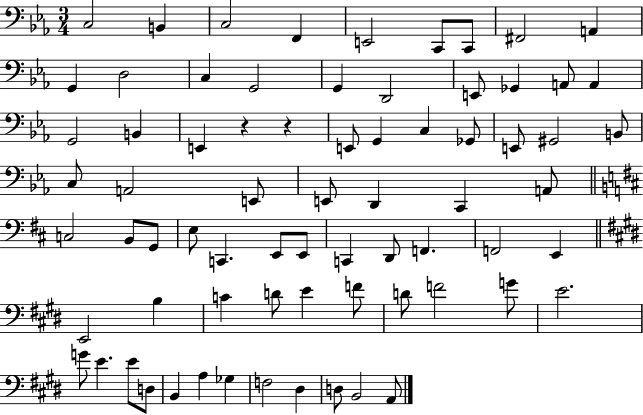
C3/h B2/q C3/h F2/q E2/h C2/e C2/e F#2/h A2/q G2/q D3/h C3/q G2/h G2/q D2/h E2/e Gb2/q A2/e A2/q G2/h B2/q E2/q R/q R/q E2/e G2/q C3/q Gb2/e E2/e G#2/h B2/e C3/e A2/h E2/e E2/e D2/q C2/q A2/e C3/h B2/e G2/e E3/e C2/q. E2/e E2/e C2/q D2/e F2/q. F2/h E2/q E2/h B3/q C4/q D4/e E4/q F4/e D4/e F4/h G4/e E4/h. G4/e E4/q. E4/e D3/e B2/q A3/q Gb3/q F3/h D#3/q D3/e B2/h A2/e